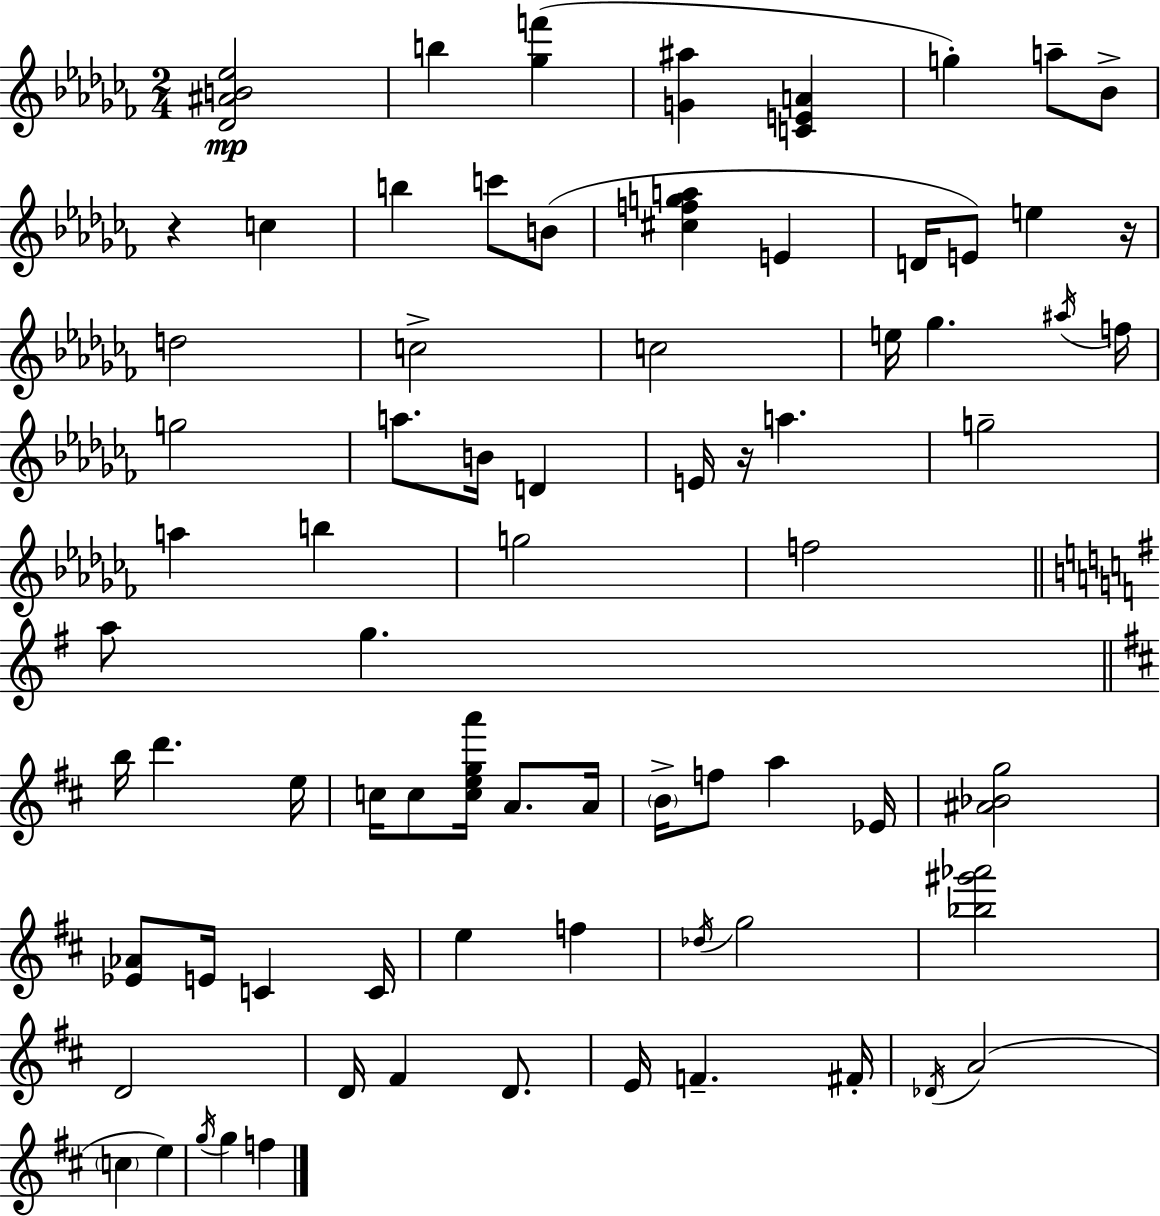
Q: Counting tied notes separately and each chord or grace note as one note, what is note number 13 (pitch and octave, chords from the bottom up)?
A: [C#5,F5,G5,A5]